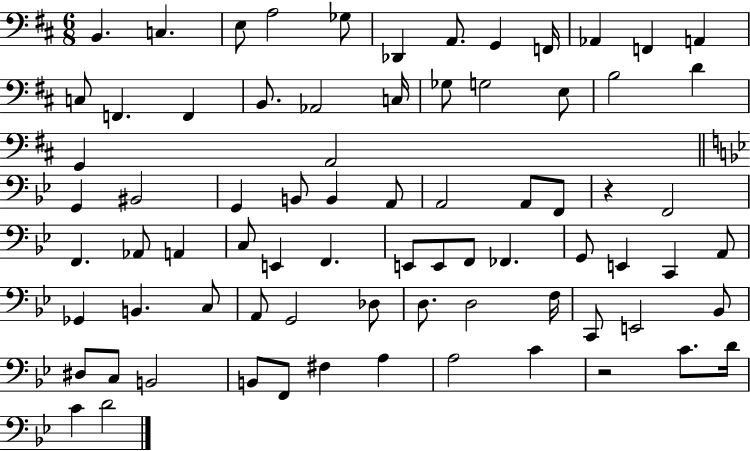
{
  \clef bass
  \numericTimeSignature
  \time 6/8
  \key d \major
  b,4. c4. | e8 a2 ges8 | des,4 a,8. g,4 f,16 | aes,4 f,4 a,4 | \break c8 f,4. f,4 | b,8. aes,2 c16 | ges8 g2 e8 | b2 d'4 | \break g,4 a,2 | \bar "||" \break \key bes \major g,4 bis,2 | g,4 b,8 b,4 a,8 | a,2 a,8 f,8 | r4 f,2 | \break f,4. aes,8 a,4 | c8 e,4 f,4. | e,8 e,8 f,8 fes,4. | g,8 e,4 c,4 a,8 | \break ges,4 b,4. c8 | a,8 g,2 des8 | d8. d2 f16 | c,8 e,2 bes,8 | \break dis8 c8 b,2 | b,8 f,8 fis4 a4 | a2 c'4 | r2 c'8. d'16 | \break c'4 d'2 | \bar "|."
}